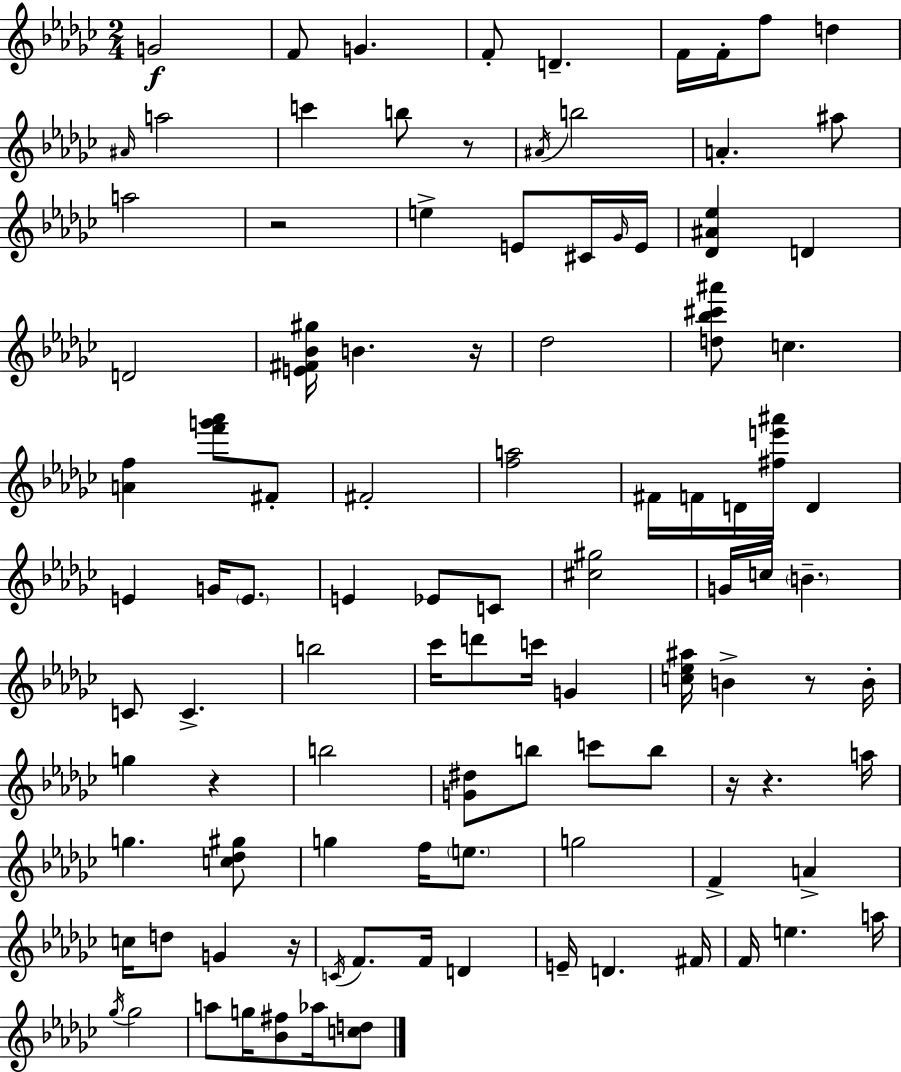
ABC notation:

X:1
T:
M:2/4
L:1/8
K:Ebm
!f!=G4 | F =G3 | .F !tenuto!=D3 | F/2 .F/2 f =d2 |
{^A/2} =a4 | =c'2 =b z | {/^A/2} =b4 | .=A3 ^a |
=a4 | z4 | !accent!=e2 =E ^C/2 {G/2} =E/2 | [D^Ae]2 =D2 |
=D4 | [=E^FB^g]/2 =B3 z/2 | d4 | [=db^c'^a'] =c3 |
[=Af]2 [f'=g'_a'] .^F | .^F4 | [f=a]4 | ^F/2 =F/2 =D/2 [^f=e'^a']/2 =D2 |
=E2 =G/2 =E3/2 | =E2 _E =C | [^c^g]4 | =G/2 =c/2 !tenuto!=B3 |
=C !accent!=C3 | =b4 | c'/2 =d' =c'/2 =G2 | [=ce^a]/2 !accent!=B2 z .=B/2 |
=g2 z2 | =b4 | [=G^d] =b =c' =b | z/2 z3 =a/2 |
=g3 [=cd^g] | =g2 f/2 =e3/2 | =g4 | !accent!F2 !accent!=A2 |
=c/2 =d =G2 z/2 | {/=C/2} F3/2 F/2 =D2 | !tenuto!=E/2 =D3 ^F/2 | F/2 =e3 =a/2 |
{/g/2} g4 | =a =g/2 [B^f] _a/2 [=c=d] |]